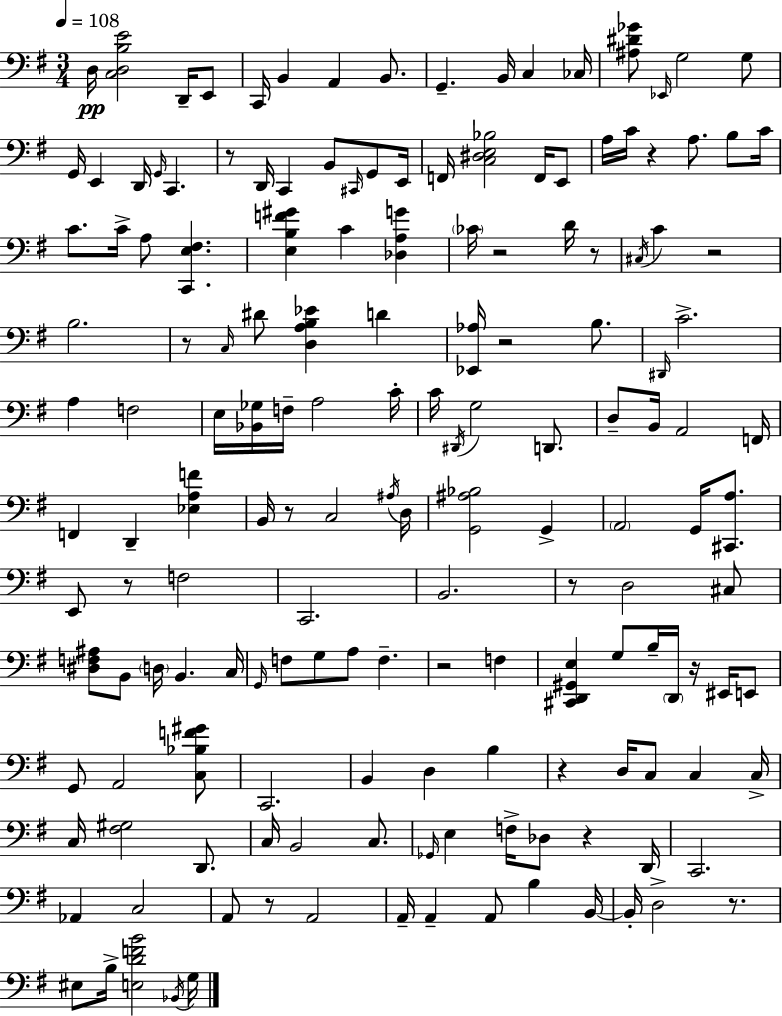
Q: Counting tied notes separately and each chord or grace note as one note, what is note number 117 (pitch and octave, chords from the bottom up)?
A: C3